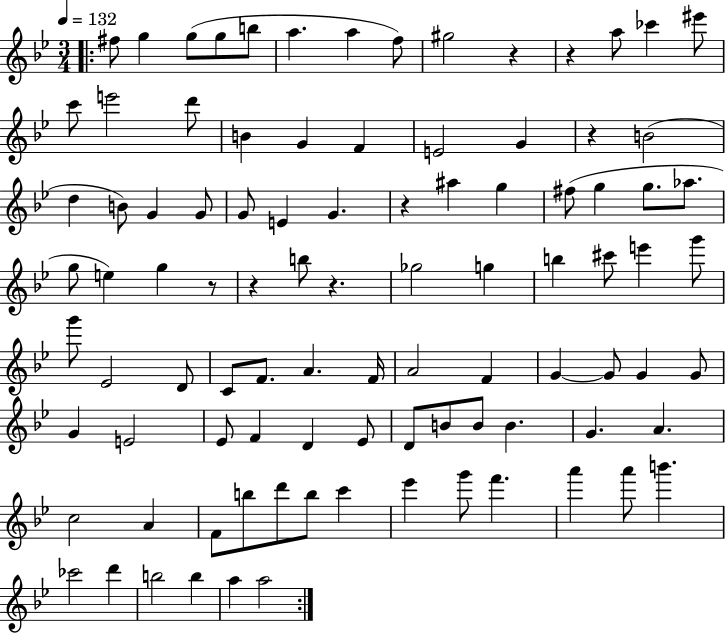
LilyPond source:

{
  \clef treble
  \numericTimeSignature
  \time 3/4
  \key bes \major
  \tempo 4 = 132
  \repeat volta 2 { \bar ".|:" fis''8 g''4 g''8( g''8 b''8 | a''4. a''4 f''8) | gis''2 r4 | r4 a''8 ces'''4 eis'''8 | \break c'''8 e'''2 d'''8 | b'4 g'4 f'4 | e'2 g'4 | r4 b'2( | \break d''4 b'8) g'4 g'8 | g'8 e'4 g'4. | r4 ais''4 g''4 | fis''8( g''4 g''8. aes''8. | \break g''8 e''4) g''4 r8 | r4 b''8 r4. | ges''2 g''4 | b''4 cis'''8 e'''4 g'''8 | \break g'''8 ees'2 d'8 | c'8 f'8. a'4. f'16 | a'2 f'4 | g'4~ g'8 g'4 g'8 | \break g'4 e'2 | ees'8 f'4 d'4 ees'8 | d'8 b'8 b'8 b'4. | g'4. a'4. | \break c''2 a'4 | f'8 b''8 d'''8 b''8 c'''4 | ees'''4 g'''8 f'''4. | a'''4 a'''8 b'''4. | \break ces'''2 d'''4 | b''2 b''4 | a''4 a''2 | }
}